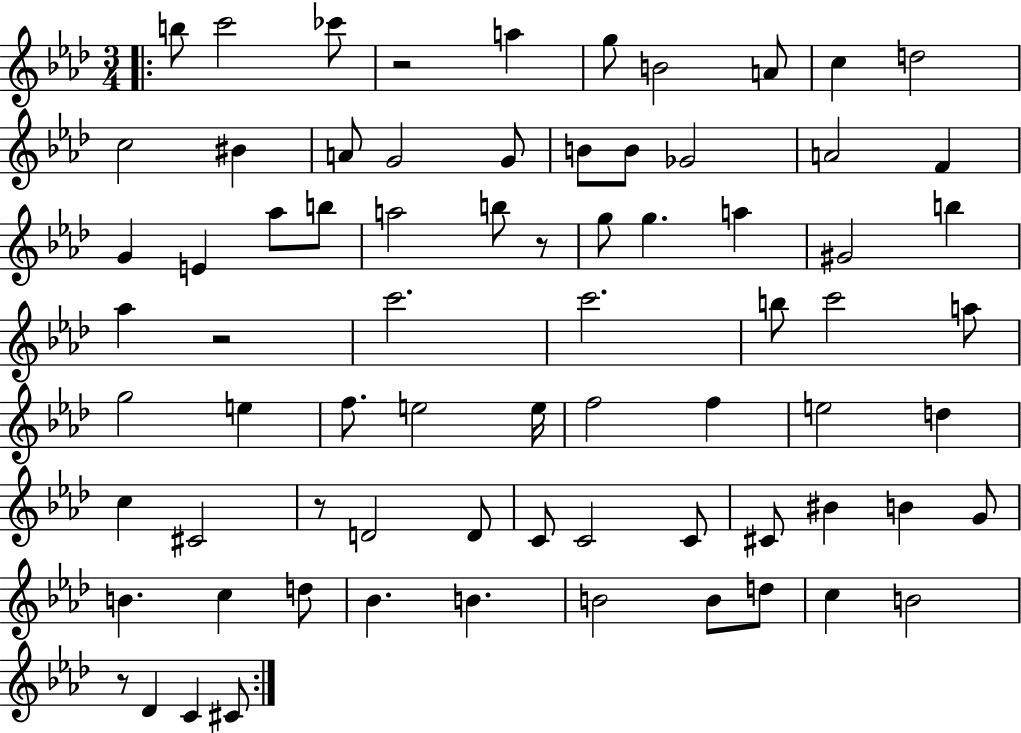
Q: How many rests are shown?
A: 5